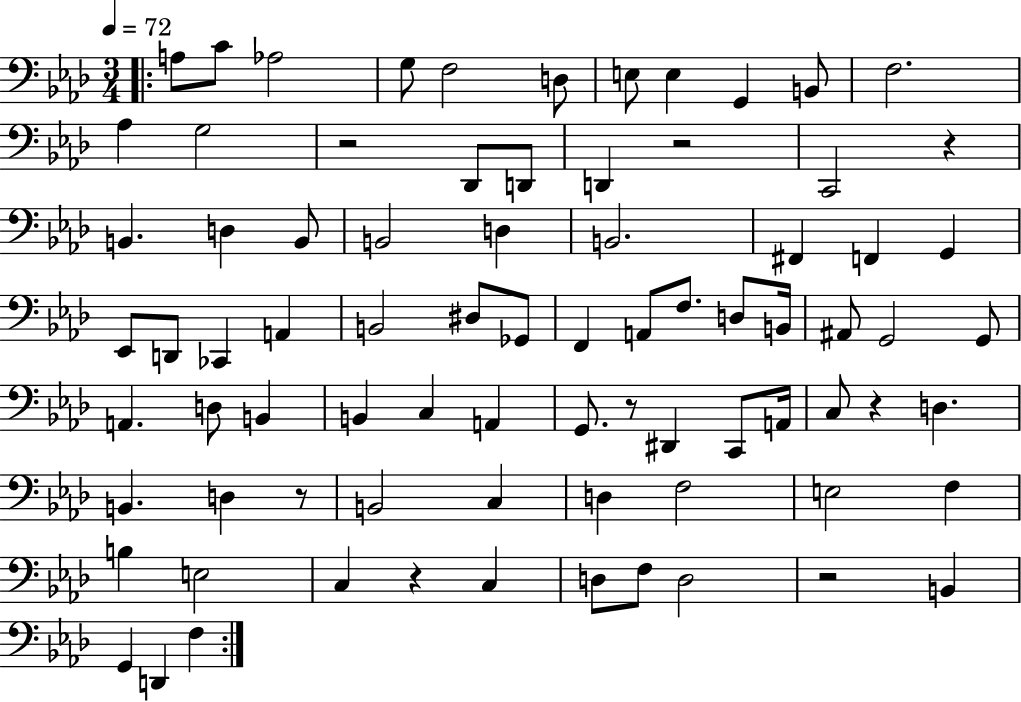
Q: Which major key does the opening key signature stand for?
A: Ab major